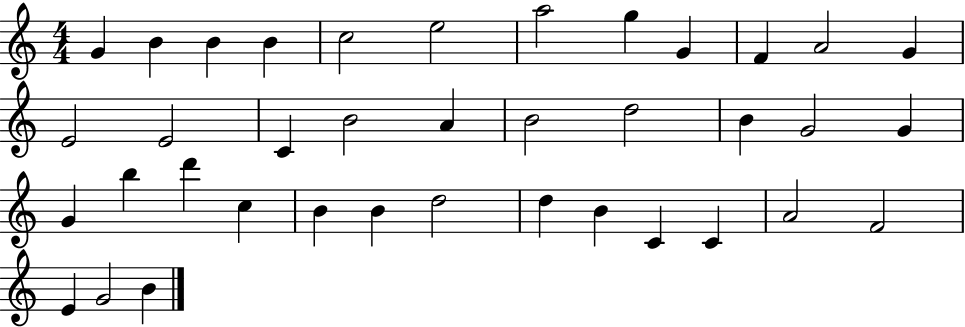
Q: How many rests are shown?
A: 0